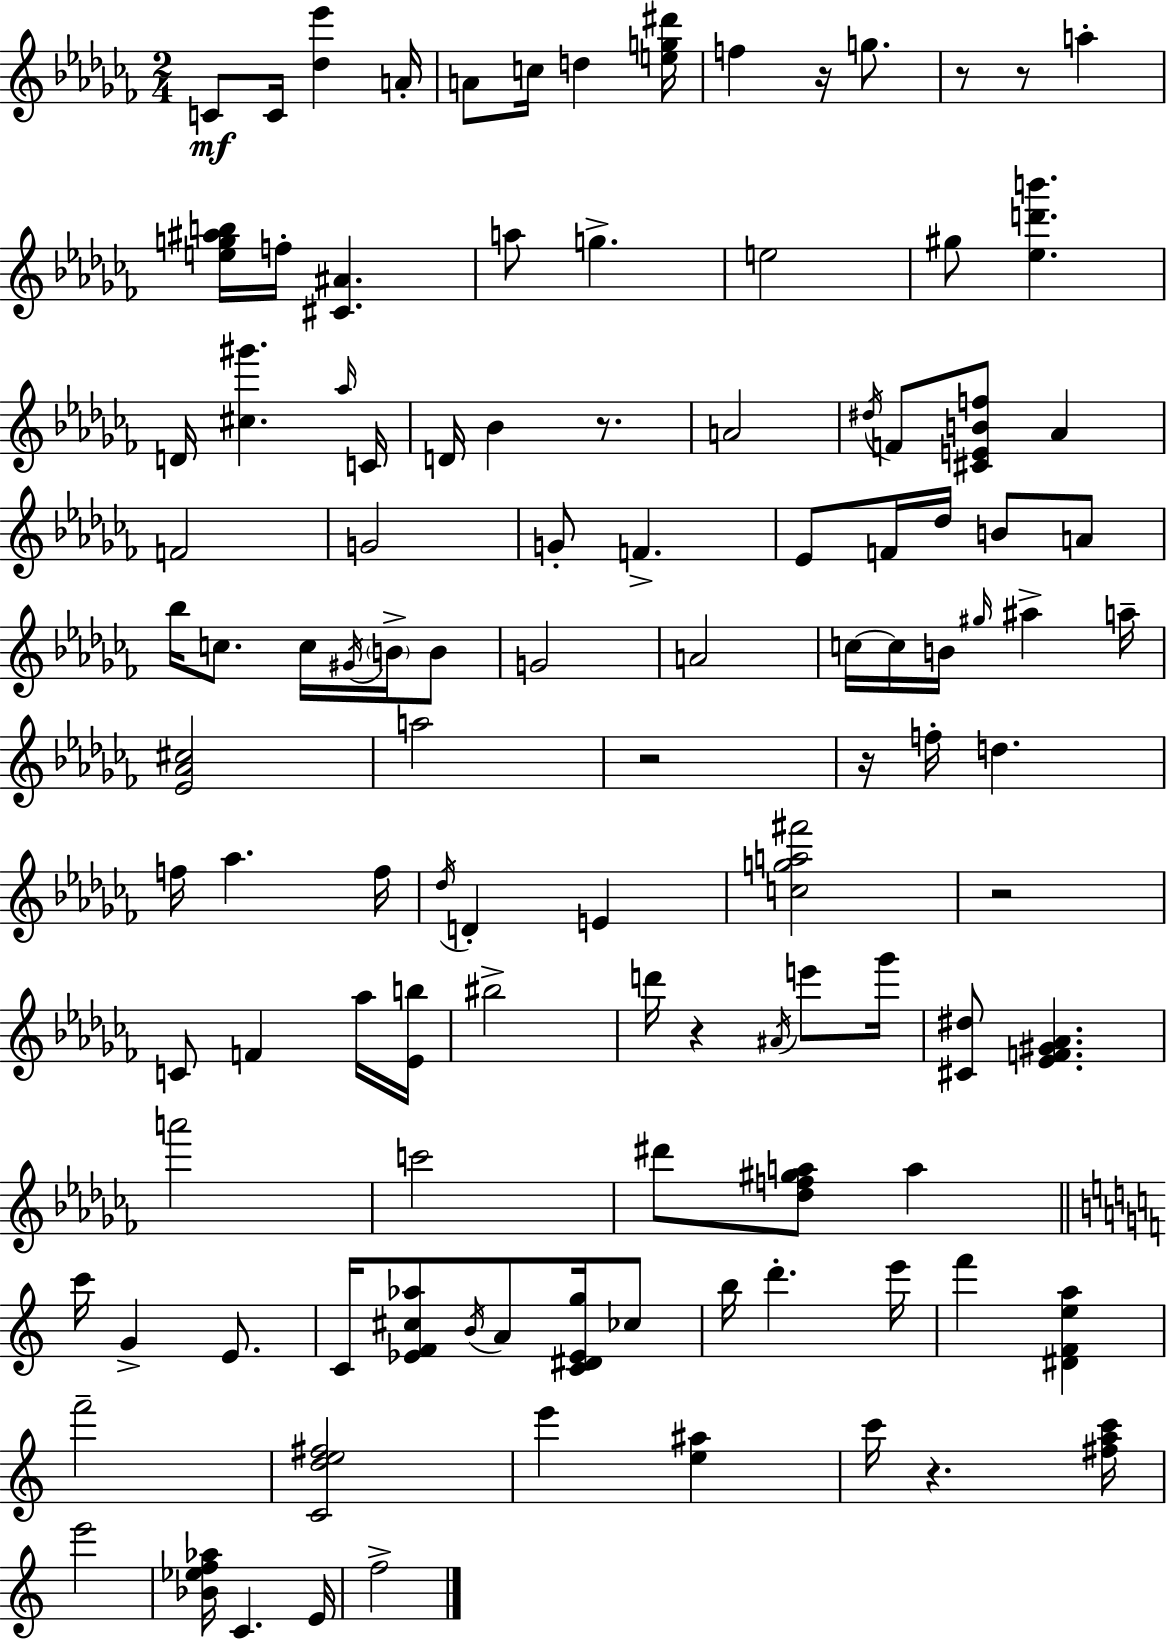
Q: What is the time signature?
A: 2/4